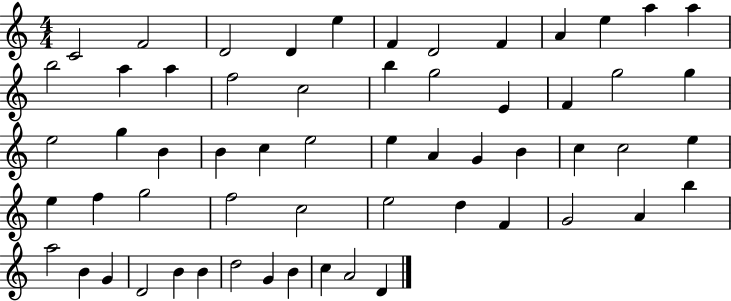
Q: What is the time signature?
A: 4/4